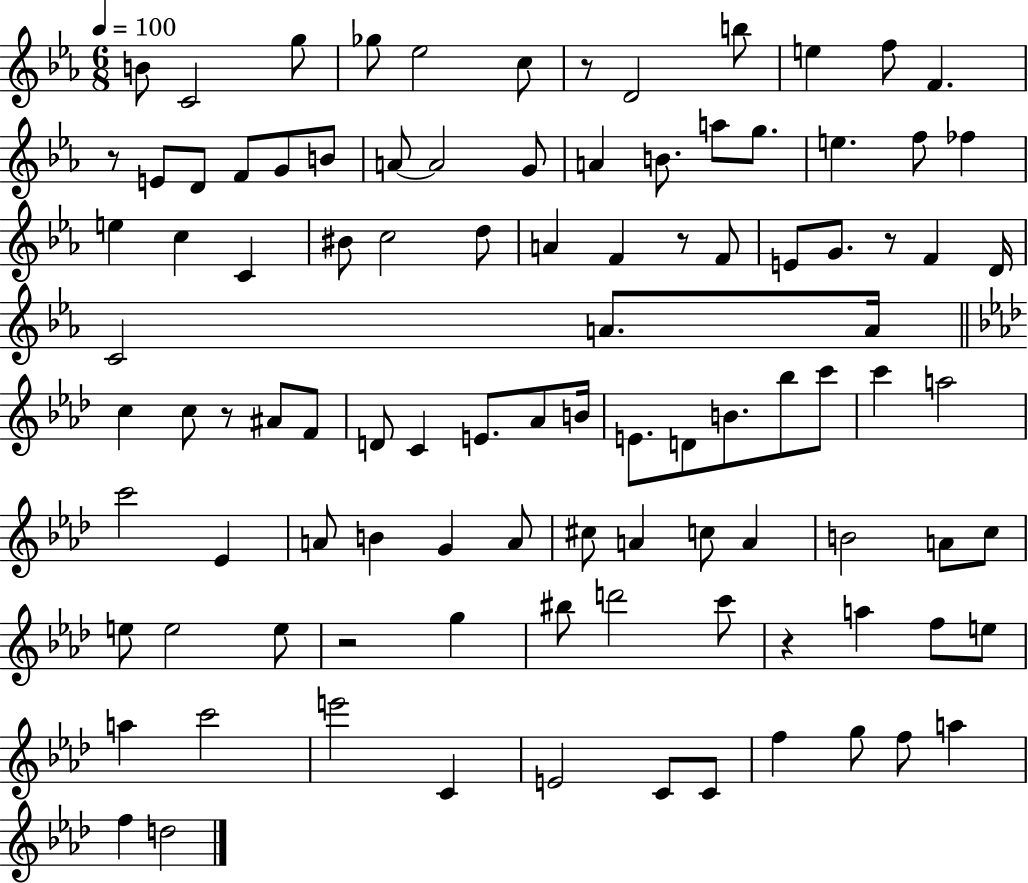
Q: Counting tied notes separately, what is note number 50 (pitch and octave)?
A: Ab4